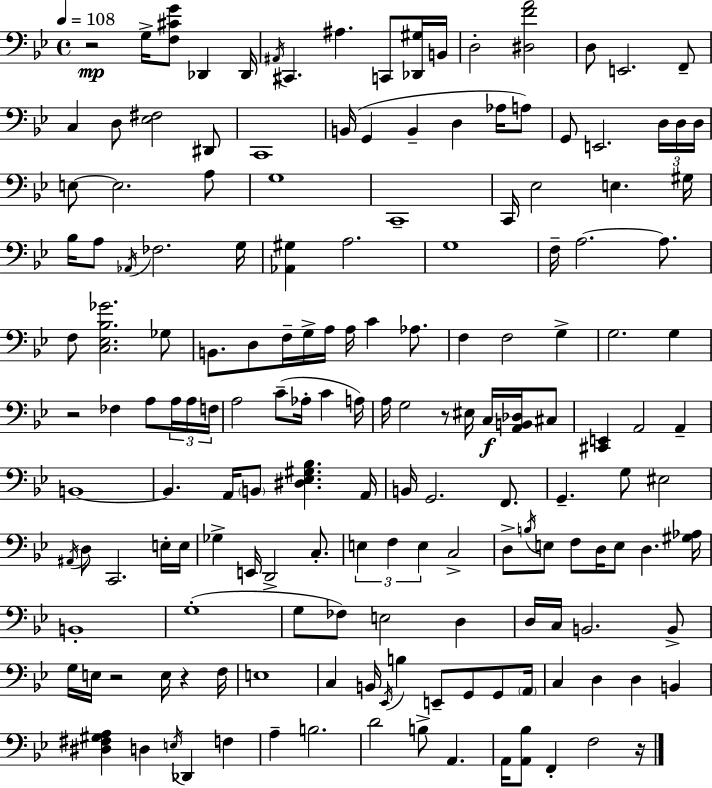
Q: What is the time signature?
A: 4/4